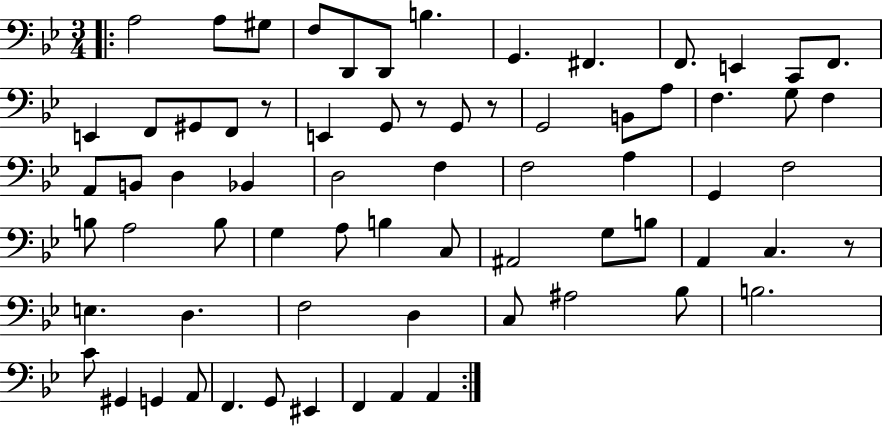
A3/h A3/e G#3/e F3/e D2/e D2/e B3/q. G2/q. F#2/q. F2/e. E2/q C2/e F2/e. E2/q F2/e G#2/e F2/e R/e E2/q G2/e R/e G2/e R/e G2/h B2/e A3/e F3/q. G3/e F3/q A2/e B2/e D3/q Bb2/q D3/h F3/q F3/h A3/q G2/q F3/h B3/e A3/h B3/e G3/q A3/e B3/q C3/e A#2/h G3/e B3/e A2/q C3/q. R/e E3/q. D3/q. F3/h D3/q C3/e A#3/h Bb3/e B3/h. C4/e G#2/q G2/q A2/e F2/q. G2/e E#2/q F2/q A2/q A2/q